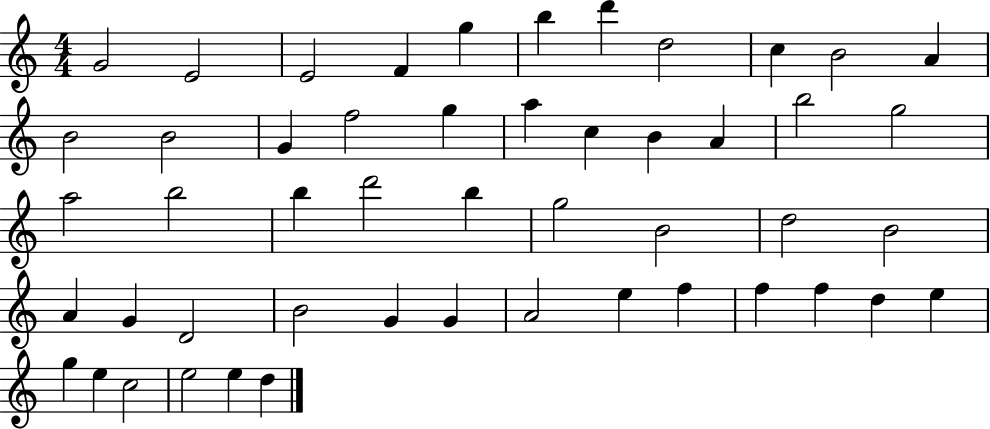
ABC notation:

X:1
T:
M:4/4
L:1/8
K:C
G4 E4 | E4 F2 g2 | b2 d'2 d4 | c2 B4 A2 |
B4 B4 | G2 f4 g2 | a2 c2 B2 A2 | b4 g4 |
a4 b4 | b2 d'4 b2 | g4 B4 | d4 B4 |
A2 G2 D4 | B4 G2 G2 | A4 e2 f2 | f2 f2 d2 e2 |
g2 e2 c4 | e4 e2 d2 |]